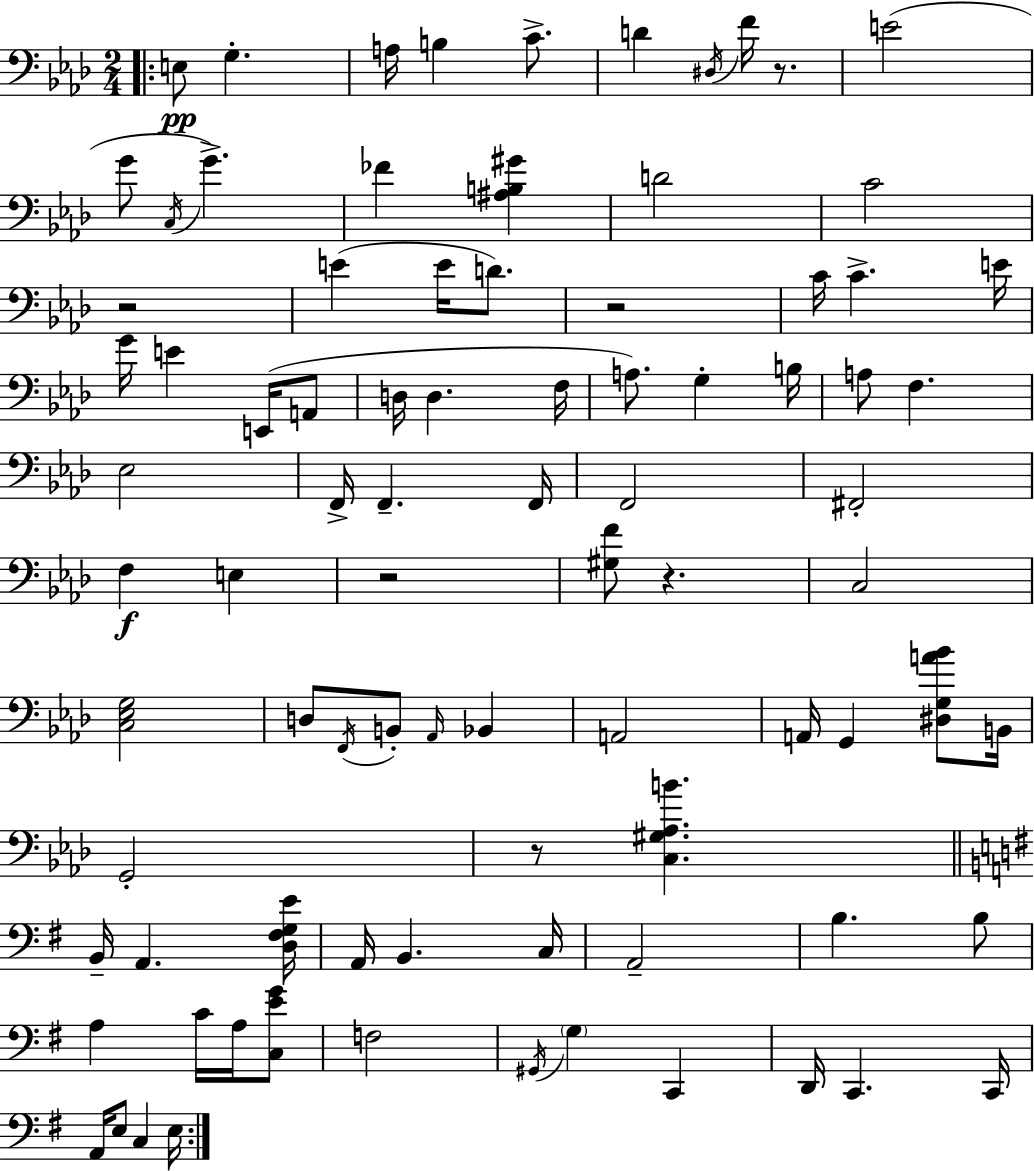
E3/e G3/q. A3/s B3/q C4/e. D4/q {D#3/s} F4/s R/e. E4/h G4/e {C3/s} G4/q. Fb4/q [A#3,B3,G#4]/q D4/h C4/h R/h E4/q E4/s D4/e. R/h C4/s C4/q. E4/s G4/s E4/q E2/s A2/e D3/s D3/q. F3/s A3/e. G3/q B3/s A3/e F3/q. Eb3/h F2/s F2/q. F2/s F2/h F#2/h F3/q E3/q R/h [G#3,F4]/e R/q. C3/h [C3,Eb3,G3]/h D3/e {F2/s} B2/e {Ab2/s} Bb2/q A2/h A2/s G2/q [D#3,G3,A4,Bb4]/e B2/s G2/h R/e [C3,G#3,Ab3,B4]/q. B2/s A2/q. [D3,F#3,G3,E4]/s A2/s B2/q. C3/s A2/h B3/q. B3/e A3/q C4/s A3/s [C3,E4,G4]/e F3/h {G#2/s} G3/q C2/q D2/s C2/q. C2/s A2/s E3/e C3/q E3/s